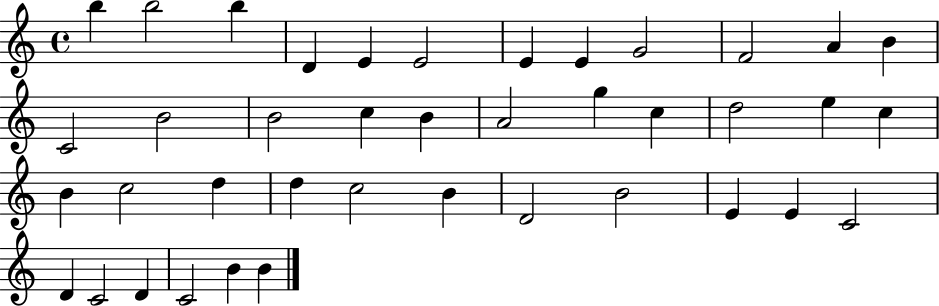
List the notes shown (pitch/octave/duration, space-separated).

B5/q B5/h B5/q D4/q E4/q E4/h E4/q E4/q G4/h F4/h A4/q B4/q C4/h B4/h B4/h C5/q B4/q A4/h G5/q C5/q D5/h E5/q C5/q B4/q C5/h D5/q D5/q C5/h B4/q D4/h B4/h E4/q E4/q C4/h D4/q C4/h D4/q C4/h B4/q B4/q